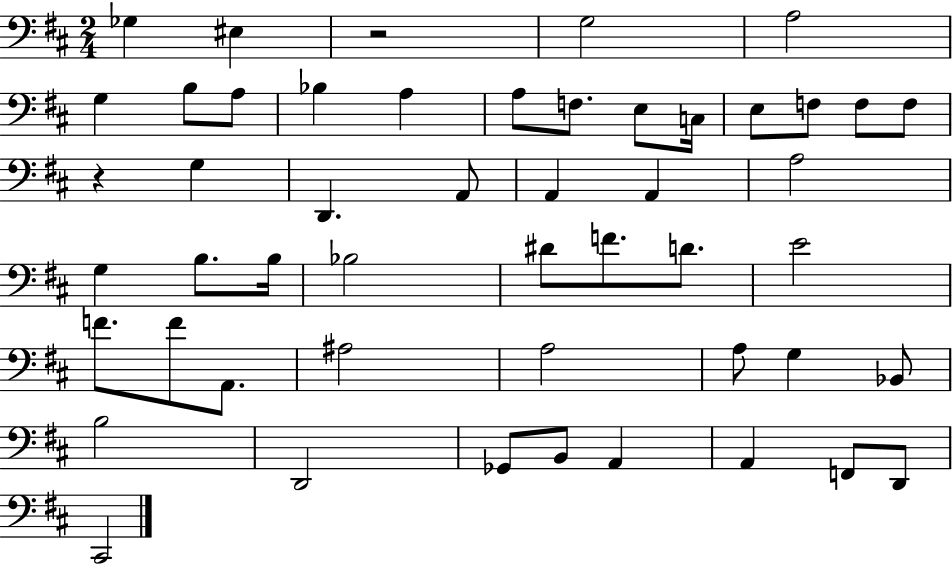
X:1
T:
M:2/4
L:1/8
K:D clef=bass
_G,2 ^E,2 | z4 | G,4 | A,4 |
G,2 B, A, | _B,2 A,2 | A, =F,3/2 E, =C,/2 | E, =F, =F, =F, |
z2 G,2 | D,,3 A,, | A,,2 A,,2 | A,4 |
G,2 B,3/2 B,/2 | _B,4 | ^D =F3/2 =D3/2 | E4 |
=F3/2 =F A,,3/2 | ^A,4 | A,4 | A, G,2 _B,, |
B,4 | D,,4 | _G,, B,, A,,2 | A,,2 =F,, D,, |
C,,4 |]